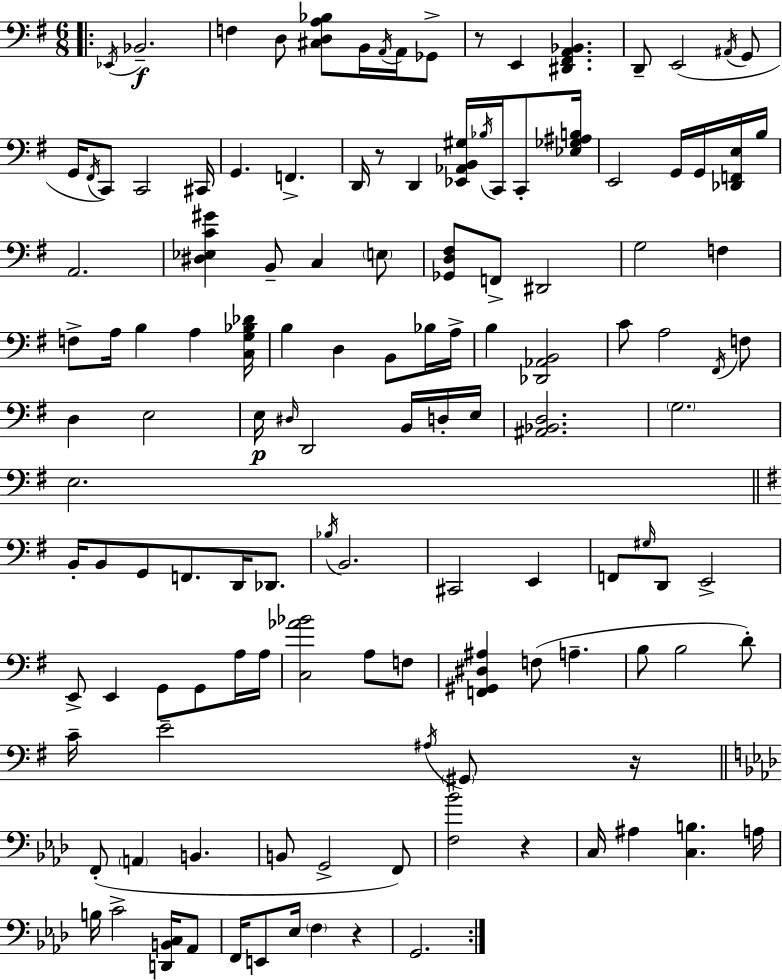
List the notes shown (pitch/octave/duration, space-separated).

{Eb2/s} Bb2/h. F3/q D3/e [C#3,D3,A3,Bb3]/e B2/s {A2/s} A2/s Gb2/e R/e E2/q [D#2,F#2,A2,Bb2]/q. D2/e E2/h {A#2/s} G2/e G2/s {F#2/s} C2/e C2/h C#2/s G2/q. F2/q. D2/s R/e D2/q [Eb2,Ab2,B2,G#3]/s {Bb3/s} C2/s C2/e [Eb3,Gb3,A#3,B3]/s E2/h G2/s G2/s [Db2,F2,E3]/s B3/s A2/h. [D#3,Eb3,C4,G#4]/q B2/e C3/q E3/e [Gb2,D3,F#3]/e F2/e D#2/h G3/h F3/q F3/e A3/s B3/q A3/q [C3,G3,Bb3,Db4]/s B3/q D3/q B2/e Bb3/s A3/s B3/q [Db2,Ab2,B2]/h C4/e A3/h {F#2/s} F3/e D3/q E3/h E3/s {D#3/s} D2/h B2/s D3/s E3/s [A#2,Bb2,D3]/h. G3/h. E3/h. B2/s B2/e G2/e F2/e. D2/s Db2/e. {Bb3/s} B2/h. C#2/h E2/q F2/e {G#3/s} D2/e E2/h E2/e E2/q G2/e G2/e A3/s A3/s [C3,Ab4,Bb4]/h A3/e F3/e [F2,G#2,D#3,A#3]/q F3/e A3/q. B3/e B3/h D4/e C4/s E4/h {A#3/s} G#2/e R/s F2/e A2/q B2/q. B2/e G2/h F2/e [F3,Bb4]/h R/q C3/s A#3/q [C3,B3]/q. A3/s B3/s C4/h [D2,B2,C3]/s Ab2/e F2/s E2/e Eb3/s F3/q R/q G2/h.